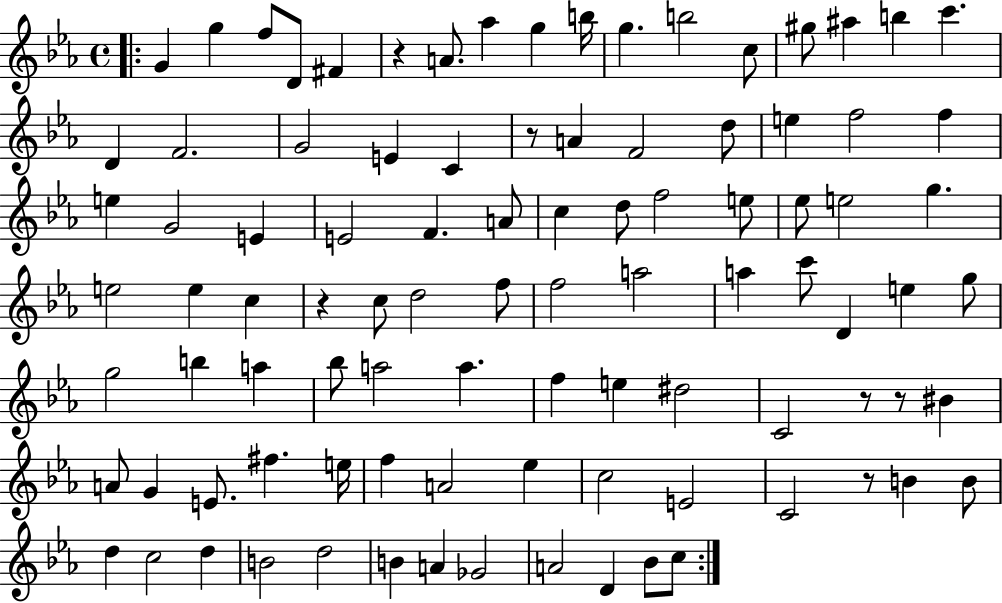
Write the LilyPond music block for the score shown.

{
  \clef treble
  \time 4/4
  \defaultTimeSignature
  \key ees \major
  \repeat volta 2 { \bar ".|:" g'4 g''4 f''8 d'8 fis'4 | r4 a'8. aes''4 g''4 b''16 | g''4. b''2 c''8 | gis''8 ais''4 b''4 c'''4. | \break d'4 f'2. | g'2 e'4 c'4 | r8 a'4 f'2 d''8 | e''4 f''2 f''4 | \break e''4 g'2 e'4 | e'2 f'4. a'8 | c''4 d''8 f''2 e''8 | ees''8 e''2 g''4. | \break e''2 e''4 c''4 | r4 c''8 d''2 f''8 | f''2 a''2 | a''4 c'''8 d'4 e''4 g''8 | \break g''2 b''4 a''4 | bes''8 a''2 a''4. | f''4 e''4 dis''2 | c'2 r8 r8 bis'4 | \break a'8 g'4 e'8. fis''4. e''16 | f''4 a'2 ees''4 | c''2 e'2 | c'2 r8 b'4 b'8 | \break d''4 c''2 d''4 | b'2 d''2 | b'4 a'4 ges'2 | a'2 d'4 bes'8 c''8 | \break }
}